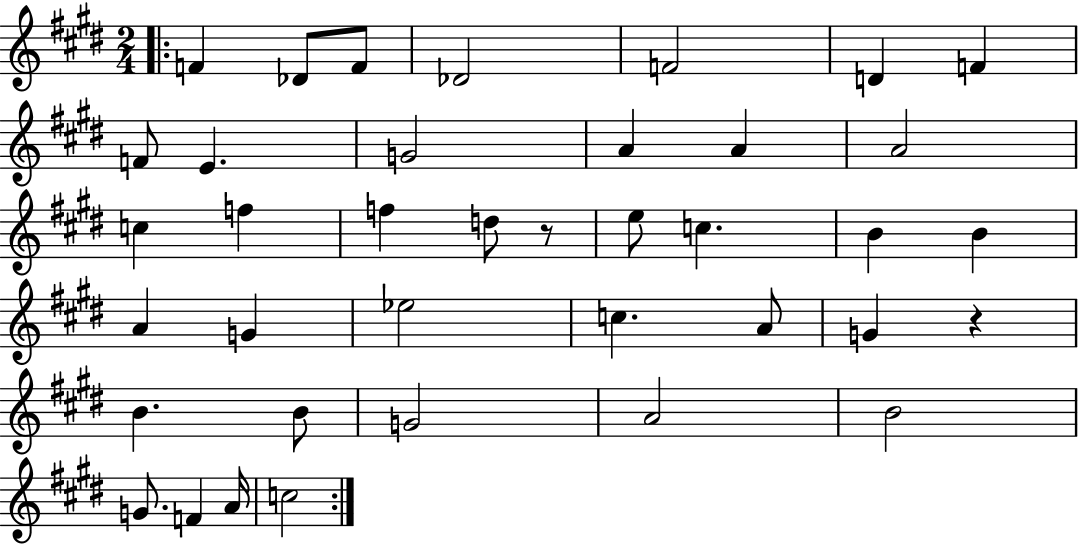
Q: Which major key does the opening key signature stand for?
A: E major